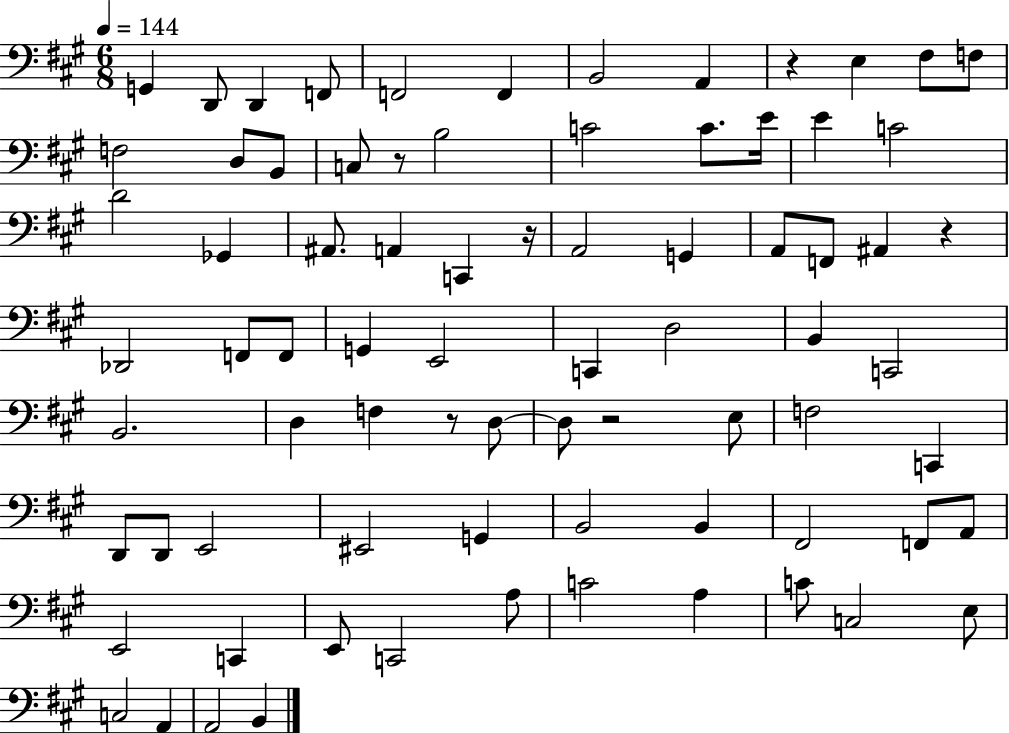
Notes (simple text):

G2/q D2/e D2/q F2/e F2/h F2/q B2/h A2/q R/q E3/q F#3/e F3/e F3/h D3/e B2/e C3/e R/e B3/h C4/h C4/e. E4/s E4/q C4/h D4/h Gb2/q A#2/e. A2/q C2/q R/s A2/h G2/q A2/e F2/e A#2/q R/q Db2/h F2/e F2/e G2/q E2/h C2/q D3/h B2/q C2/h B2/h. D3/q F3/q R/e D3/e D3/e R/h E3/e F3/h C2/q D2/e D2/e E2/h E#2/h G2/q B2/h B2/q F#2/h F2/e A2/e E2/h C2/q E2/e C2/h A3/e C4/h A3/q C4/e C3/h E3/e C3/h A2/q A2/h B2/q